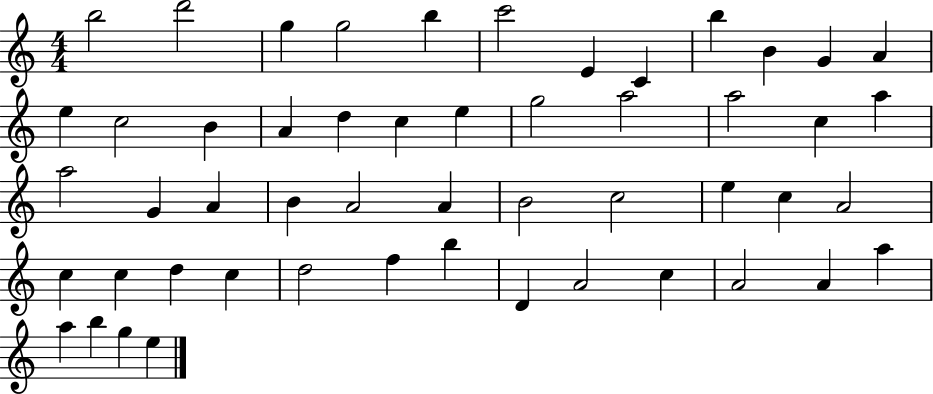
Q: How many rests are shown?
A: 0